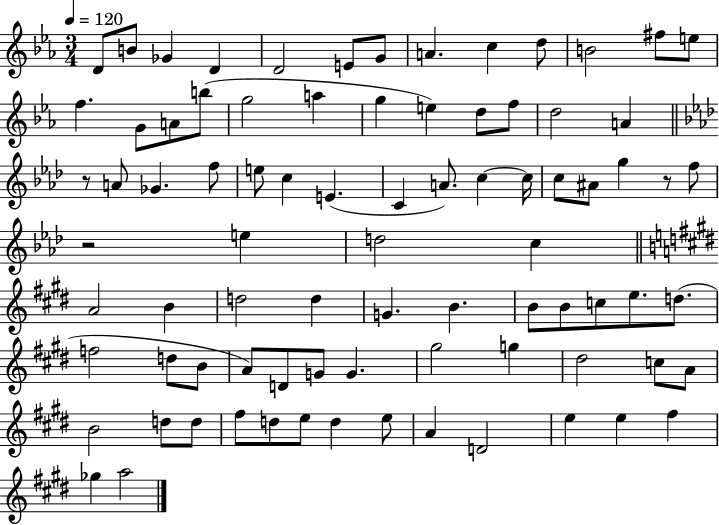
X:1
T:
M:3/4
L:1/8
Q:1/4=120
K:Eb
D =B _G2 D2 | D4 =E G | =A3 c2 d | =B4 ^f =e |
f3 G =A (=b | g4 =a2 | g2 =e2) d f | d4 =A2 ||
K:Ab
z =A _G3 f | =e c2 (=E3 | C2 =A3/2) c2- c/2 | c ^A g2 z f |
z4 =e2 | =d4 c2 ||
K:E
A4 B2 | =d4 =d2 | =G3 B3 | B B =c e3/2 (=d3/2 |
=f4 =d B | A) =D =G =G3 | g4 =g2 | d4 =c A |
B4 =d =d | f =d e =d2 e | A2 =D4 | e2 e2 f2 |
_g2 a4 |]